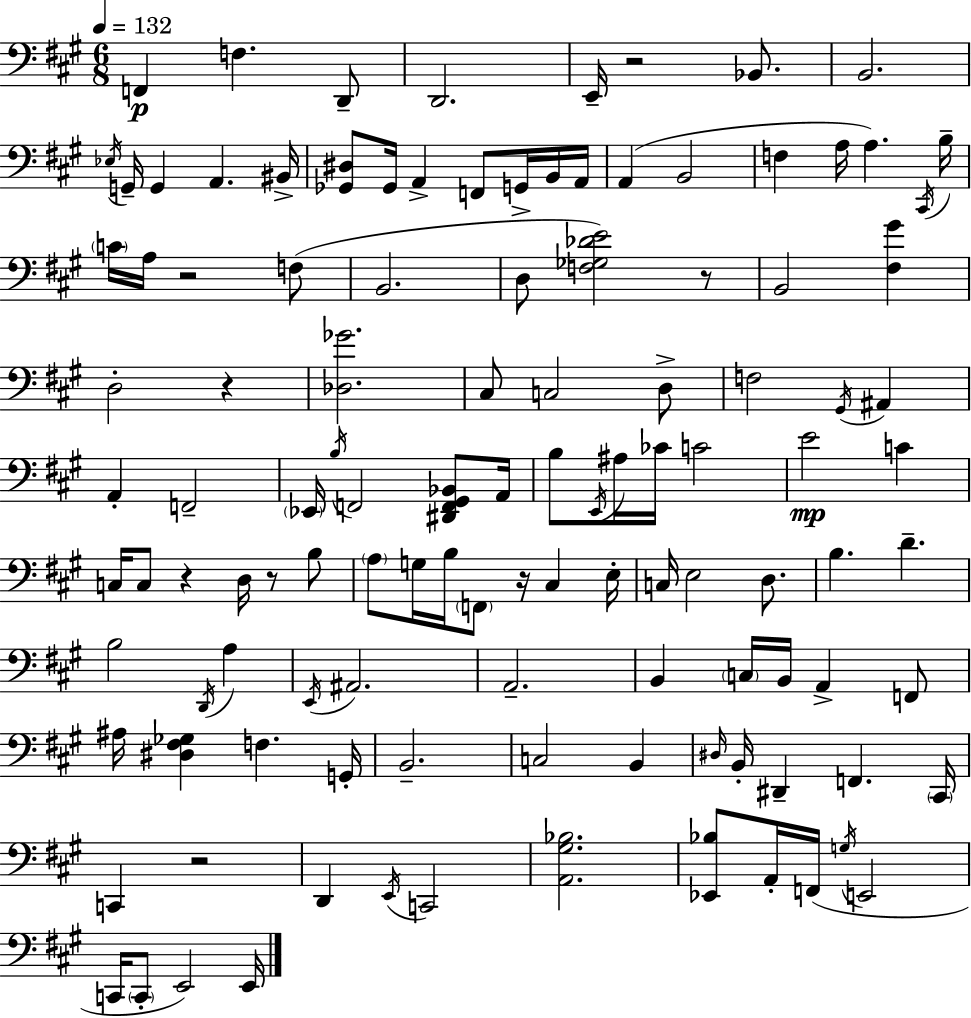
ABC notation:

X:1
T:
M:6/8
L:1/8
Q:1/4=132
K:A clef=bass
!p!=F,,2 =F,3 !tenuto!D,, | D,,6 | !tenuto!E,,/2 z4 _B,,3/2 | B,,6 |
{/_E,/2} !tenuto!=G,,/2 =G,,2 A,,3 !accent!^B,,/2 | [_G,,^D,] _G,,/2 !accent!A,,2 =F,, !accent!=G,,/2 B,,/2 A,,/2 | (A,,2 B,,4 | =F,2 A,/2 A,3) {/C,,/2} !tenuto!B,/2 |
=C/2 A,/2 z4 (=F, | B,,6 | D, [=F,_G,_DE]4) z | B,,4 [F,G]2 |
.D,4 z2 | [_D,_G]6 | C, =C,4 !accent!D, | =F,4 {/G,,/2} ^A,,2 |
.A,,2 !tenuto!=F,,4 | _E,,/2 {/B,/2} =F,,4 [^D,,=F,,G,,_B,,] A,,/2 | B, {/E,,/2} ^A,/2 _C/2 =C4 | !mp!E4 =C2 |
=C,/2 =C, z2 D,/2 z B, | A, =G,/2 B,/2 =F,, z/2 C,2 .E,/2 | =C,/2 E,4 D,3/2 | B,3 !tenuto!D3 |
B,4 {/D,,/2} A,2 | {/E,,/2} ^A,,6 | !tenuto!A,,6 | B,,2 =C,/2 B,,/2 !accent!A,,2 =F,, |
^A,/2 [^D,F,_G,]2 =F,3 .=G,,/2 | !tenuto!B,,6 | =C,4 B,,2 | {^D,/2} .B,,/2 !tenuto!^D,,2 =F,,3 C,,/2 |
=C,,2 z4 | D,,2 {/E,,/2} =C,,4 | [A,,G,_B,]6 | [_E,,_B,] .A,,/2 (=F,,/2 {/=G,/2} =E,,4 |
=C,,/2 .=C,, E,,4) E,,/2 |]